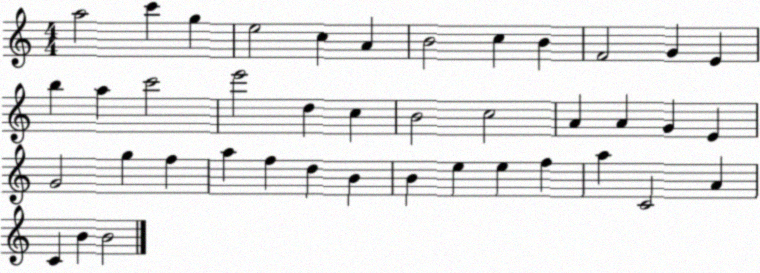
X:1
T:
M:4/4
L:1/8
K:C
a4 c'2 g2 | e4 c2 A2 | B4 c2 B2 | F4 G2 E2 |
b2 a2 c'4 | e'4 d2 c2 | B4 c4 | A2 A2 G2 E2 |
G4 g2 f2 | a2 f2 d2 B2 | B2 e2 e2 f2 | a2 C4 A2 |
C2 B2 B4 |]